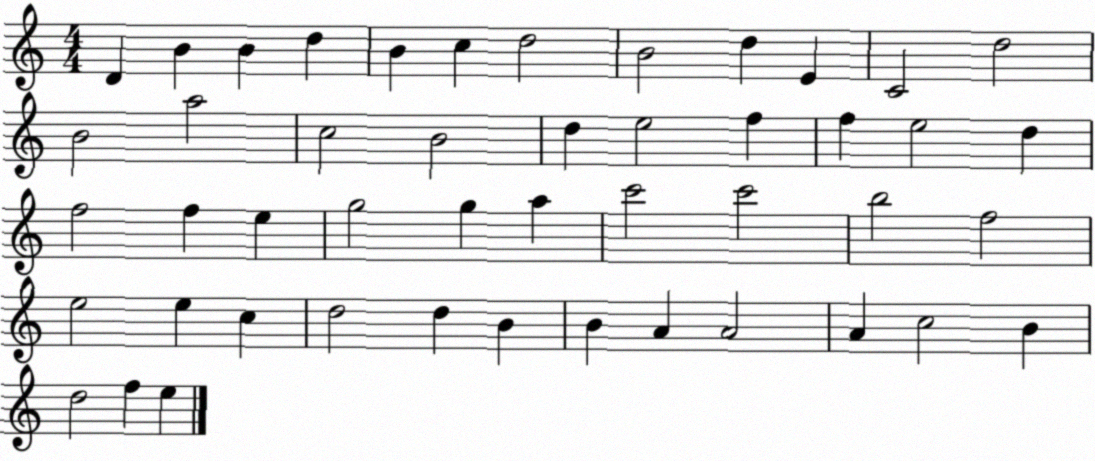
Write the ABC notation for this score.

X:1
T:
M:4/4
L:1/8
K:C
D2 B2 B2 d2 | B2 c2 d4 | B4 d2 E2 | C4 d4 |
B4 a4 | c4 B4 | d2 e4 f2 | f2 e4 d2 |
f4 f2 e2 | g4 g2 a2 | c'4 c'4 | b4 f4 |
e4 e2 c2 | d4 d2 B2 | B2 A2 A4 | A2 c4 B2 |
d4 f2 e2 |]